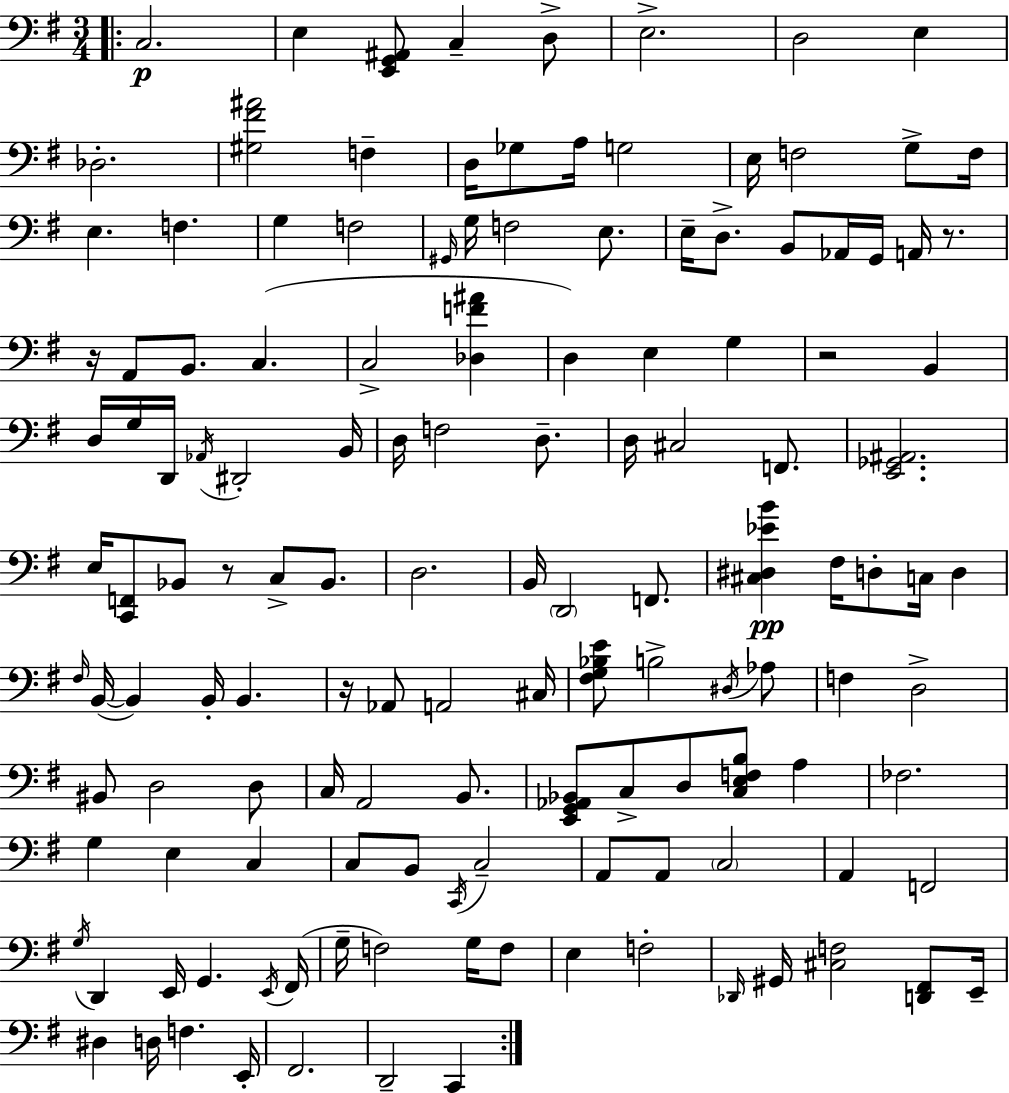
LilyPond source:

{
  \clef bass
  \numericTimeSignature
  \time 3/4
  \key g \major
  \repeat volta 2 { \bar ".|:" c2.\p | e4 <e, g, ais,>8 c4-- d8-> | e2.-> | d2 e4 | \break des2.-. | <gis fis' ais'>2 f4-- | d16 ges8 a16 g2 | e16 f2 g8-> f16 | \break e4. f4. | g4 f2 | \grace { gis,16 } g16 f2 e8. | e16-- d8.-> b,8 aes,16 g,16 a,16 r8. | \break r16 a,8 b,8. c4.( | c2-> <des f' ais'>4 | d4) e4 g4 | r2 b,4 | \break d16 g16 d,16 \acciaccatura { aes,16 } dis,2-. b,16 | d16 f2 d8.-- | d16 cis2 f,8. | <e, ges, ais,>2. | \break e16 <c, f,>8 bes,8 r8 c8-> bes,8. | d2. | b,16 \parenthesize d,2 f,8. | <cis dis ees' b'>4\pp fis16 d8-. c16 d4 | \break \grace { fis16 }( b,16~ b,4) b,16-. b,4. | r16 aes,8 a,2 cis16 | <fis g bes e'>8 b2-> \acciaccatura { dis16 } aes8 | f4 d2-> | \break bis,8 d2 d8 | c16 a,2 b,8. | <e, g, aes, bes,>8 c8-> d8 <c e f b>8 a4 | fes2. | \break g4 e4 c4 | c8 b,8 \acciaccatura { c,16 } c2-- | a,8 a,8 \parenthesize c2 | a,4 f,2 | \break \acciaccatura { g16 } d,4 e,16 g,4. \acciaccatura { e,16 }( fis,16 | g16-- f2) g16 f8 | e4 f2-. | \grace { des,16 } gis,16 <cis f>2 <d, fis,>8 e,16-- | \break dis4 d16 f4. e,16-. | fis,2. | d,2-- c,4 | }
}